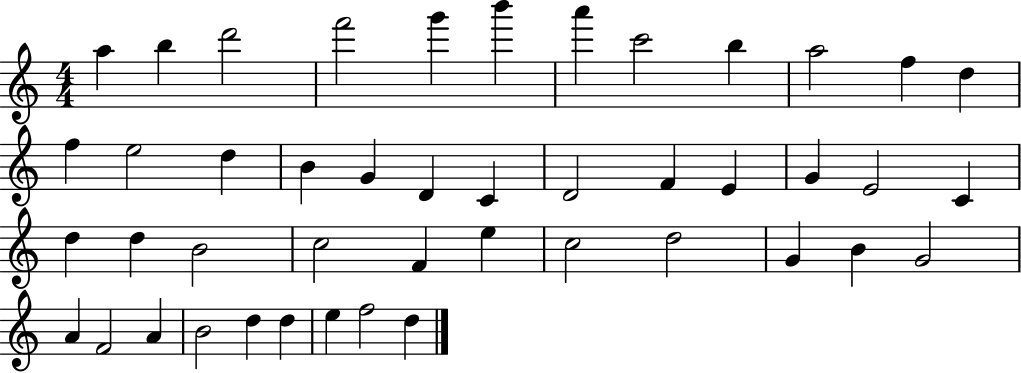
{
  \clef treble
  \numericTimeSignature
  \time 4/4
  \key c \major
  a''4 b''4 d'''2 | f'''2 g'''4 b'''4 | a'''4 c'''2 b''4 | a''2 f''4 d''4 | \break f''4 e''2 d''4 | b'4 g'4 d'4 c'4 | d'2 f'4 e'4 | g'4 e'2 c'4 | \break d''4 d''4 b'2 | c''2 f'4 e''4 | c''2 d''2 | g'4 b'4 g'2 | \break a'4 f'2 a'4 | b'2 d''4 d''4 | e''4 f''2 d''4 | \bar "|."
}